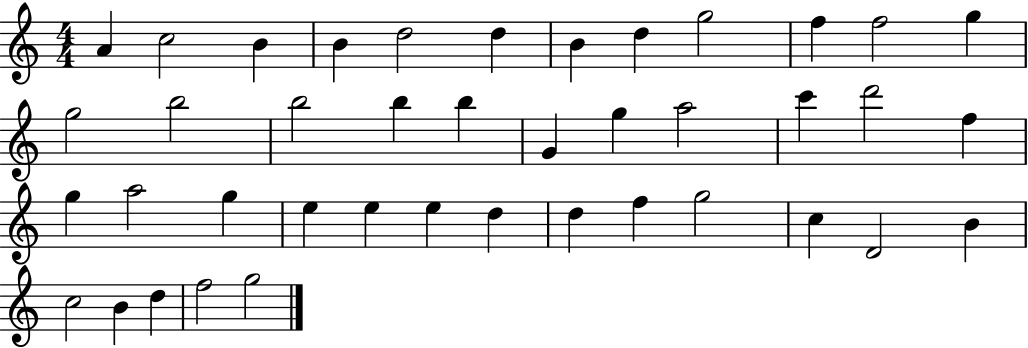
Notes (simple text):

A4/q C5/h B4/q B4/q D5/h D5/q B4/q D5/q G5/h F5/q F5/h G5/q G5/h B5/h B5/h B5/q B5/q G4/q G5/q A5/h C6/q D6/h F5/q G5/q A5/h G5/q E5/q E5/q E5/q D5/q D5/q F5/q G5/h C5/q D4/h B4/q C5/h B4/q D5/q F5/h G5/h